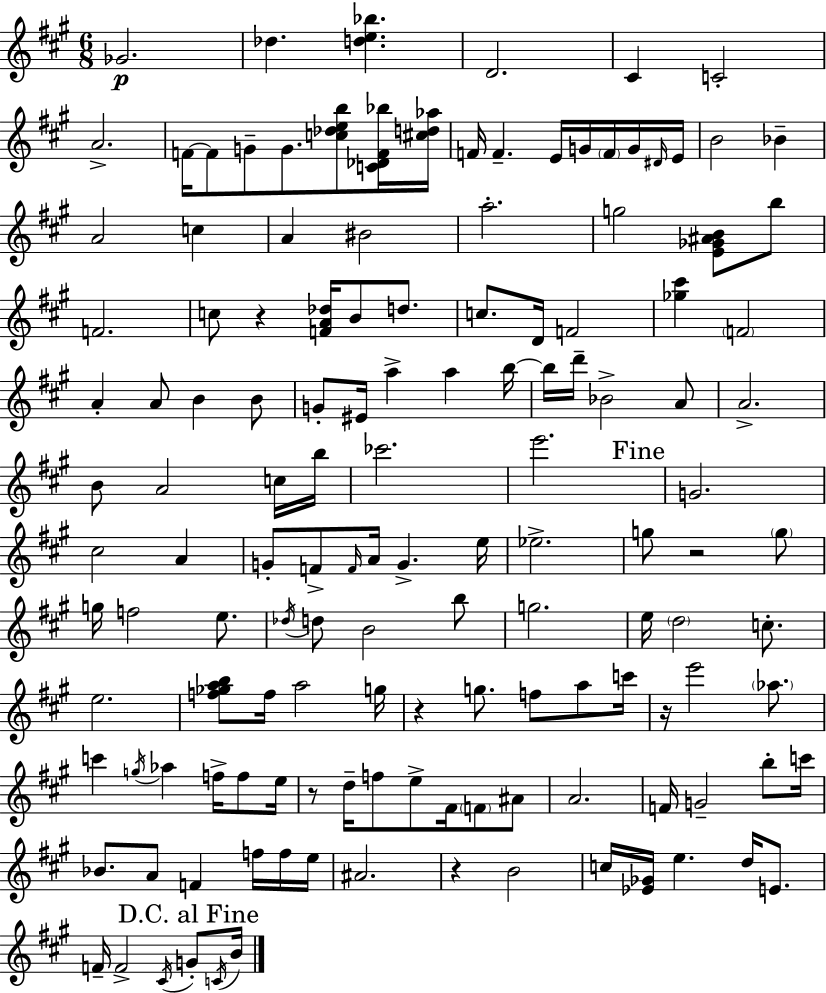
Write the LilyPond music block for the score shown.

{
  \clef treble
  \numericTimeSignature
  \time 6/8
  \key a \major
  ges'2.\p | des''4. <d'' e'' bes''>4. | d'2. | cis'4 c'2-. | \break a'2.-> | f'16~ f'8 g'8-- g'8. <c'' des'' e'' b''>8 <c' des' f' bes''>16 <cis'' d'' aes''>16 | f'16 f'4.-- e'16 g'16 \parenthesize f'16 g'16 \grace { dis'16 } e'16 | b'2 bes'4-- | \break a'2 c''4 | a'4 bis'2 | a''2.-. | g''2 <e' ges' ais' b'>8 b''8 | \break f'2. | c''8 r4 <f' a' des''>16 b'8 d''8. | c''8. d'16 f'2 | <ges'' cis'''>4 \parenthesize f'2 | \break a'4-. a'8 b'4 b'8 | g'8-. eis'16 a''4-> a''4 b''16~ | b''16 d'''16-- bes'2-> a'8 | a'2.-> | \break b'8 a'2 c''16 b''16 | ces'''2. | e'''2. | \once \override Score.RehearsalMark.break-visibility = #begin-of-line-invisible \once \override Score.RehearsalMark.self-alignment-X = #RIGHT \mark "Fine" g'2. | \break cis''2 a'4 | g'8-. f'8-> \grace { f'16 } a'16 g'4.-> e''16 | ees''2.-> | g''8 r2 \parenthesize g''8 | \break g''16 f''2 e''8. | \acciaccatura { des''16 } d''8 b'2 b''8 | g''2. | e''16 \parenthesize d''2 c''8.-. | \break e''2. | <f'' ges'' a'' b''>8 f''16 a''2 g''16 | r4 g''8. f''8 a''8 c'''16 | r16 e'''2 \parenthesize aes''8. | \break c'''4 \acciaccatura { g''16 } aes''4 f''16-> f''8 e''16 | r8 d''16-- f''8 e''8-> fis'16 \parenthesize f'8 ais'8 | a'2. | f'16 g'2-- b''8-. c'''16 | \break bes'8. a'8 f'4 f''16 f''16 e''16 | ais'2. | r4 b'2 | c''16 <ees' ges'>16 e''4. d''16 e'8. | \break f'16-- f'2-> \acciaccatura { cis'16 } g'8-. \acciaccatura { c'16 } b'16 | \once \override Score.RehearsalMark.break-visibility = #begin-of-line-invisible \once \override Score.RehearsalMark.self-alignment-X = #RIGHT \mark "D.C. al Fine" \bar "|."
}